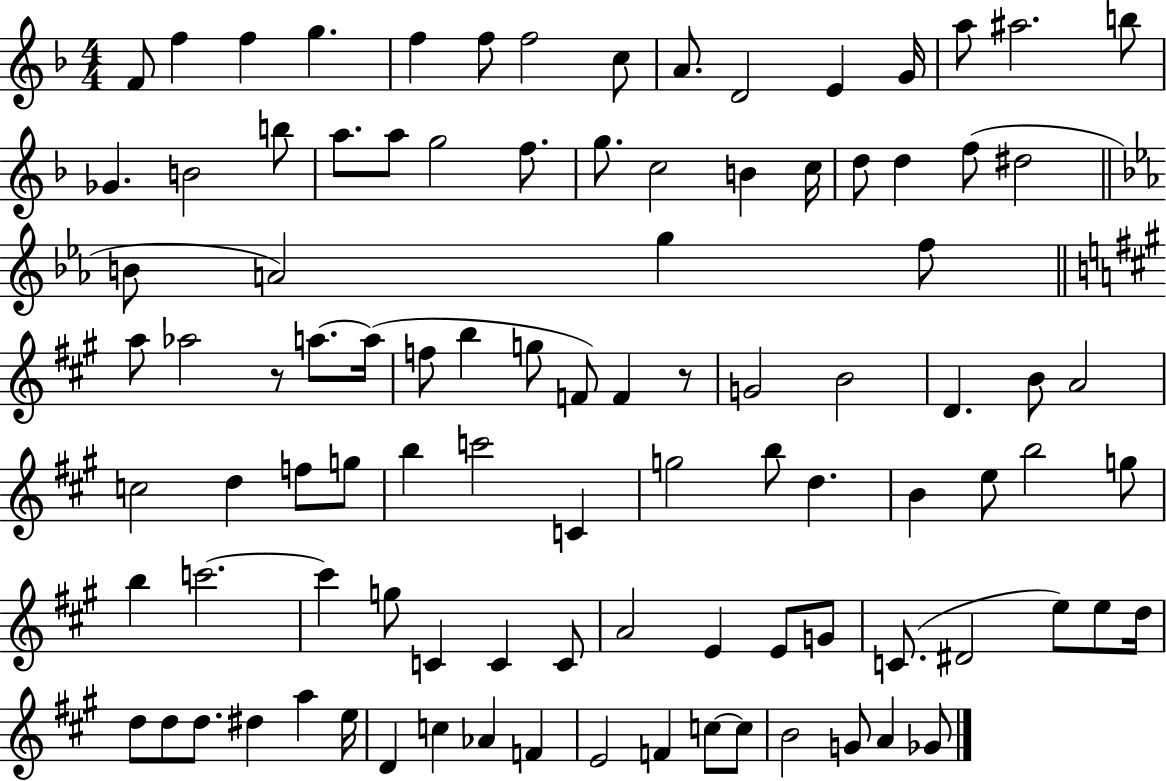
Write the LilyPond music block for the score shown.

{
  \clef treble
  \numericTimeSignature
  \time 4/4
  \key f \major
  f'8 f''4 f''4 g''4. | f''4 f''8 f''2 c''8 | a'8. d'2 e'4 g'16 | a''8 ais''2. b''8 | \break ges'4. b'2 b''8 | a''8. a''8 g''2 f''8. | g''8. c''2 b'4 c''16 | d''8 d''4 f''8( dis''2 | \break \bar "||" \break \key ees \major b'8 a'2) g''4 f''8 | \bar "||" \break \key a \major a''8 aes''2 r8 a''8.~ a''16( | f''8 b''4 g''8 f'8) f'4 r8 | g'2 b'2 | d'4. b'8 a'2 | \break c''2 d''4 f''8 g''8 | b''4 c'''2 c'4 | g''2 b''8 d''4. | b'4 e''8 b''2 g''8 | \break b''4 c'''2.~ | c'''4 g''8 c'4 c'4 c'8 | a'2 e'4 e'8 g'8 | c'8.( dis'2 e''8) e''8 d''16 | \break d''8 d''8 d''8. dis''4 a''4 e''16 | d'4 c''4 aes'4 f'4 | e'2 f'4 c''8~ c''8 | b'2 g'8 a'4 ges'8 | \break \bar "|."
}